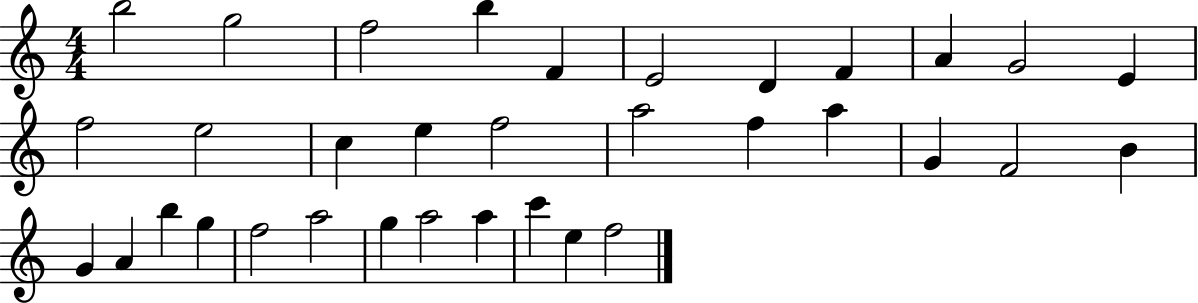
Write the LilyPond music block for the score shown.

{
  \clef treble
  \numericTimeSignature
  \time 4/4
  \key c \major
  b''2 g''2 | f''2 b''4 f'4 | e'2 d'4 f'4 | a'4 g'2 e'4 | \break f''2 e''2 | c''4 e''4 f''2 | a''2 f''4 a''4 | g'4 f'2 b'4 | \break g'4 a'4 b''4 g''4 | f''2 a''2 | g''4 a''2 a''4 | c'''4 e''4 f''2 | \break \bar "|."
}